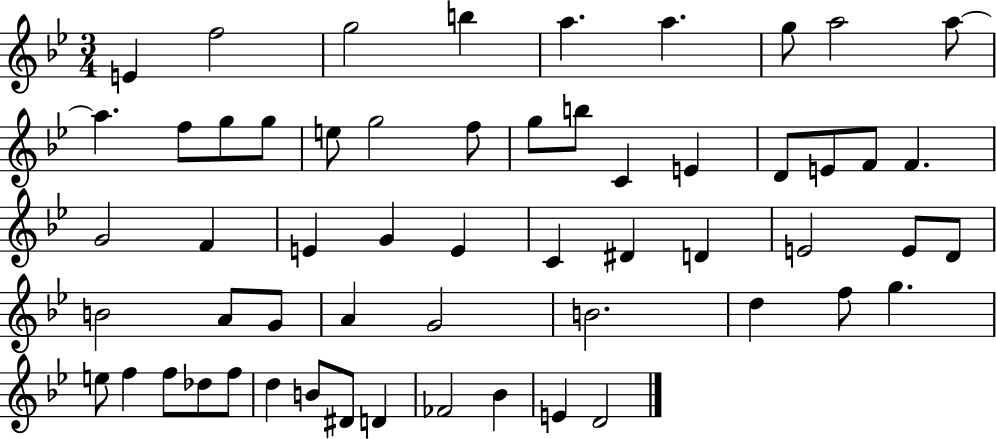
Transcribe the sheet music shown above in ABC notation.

X:1
T:
M:3/4
L:1/8
K:Bb
=E2 f4 | g4 =b2 | a3 a3 | g a4 a- |
a3 f g g | =e g4 f | g =b C2 =E2 | D =E F F3 |
G4 F2 | =E2 G2 =E2 | C2 ^D2 =D2 | =E4 =E D |
=B4 A G | A2 G4 | =B6 | d2 f g3 |
=e f2 f _d f | d2 =B ^D =D2 | _F4 B2 | =E2 D4 |]